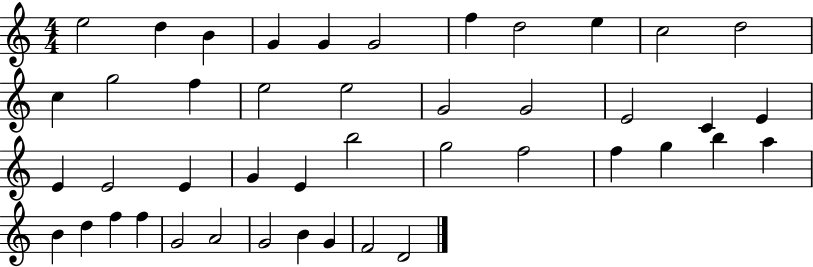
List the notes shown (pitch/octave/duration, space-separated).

E5/h D5/q B4/q G4/q G4/q G4/h F5/q D5/h E5/q C5/h D5/h C5/q G5/h F5/q E5/h E5/h G4/h G4/h E4/h C4/q E4/q E4/q E4/h E4/q G4/q E4/q B5/h G5/h F5/h F5/q G5/q B5/q A5/q B4/q D5/q F5/q F5/q G4/h A4/h G4/h B4/q G4/q F4/h D4/h